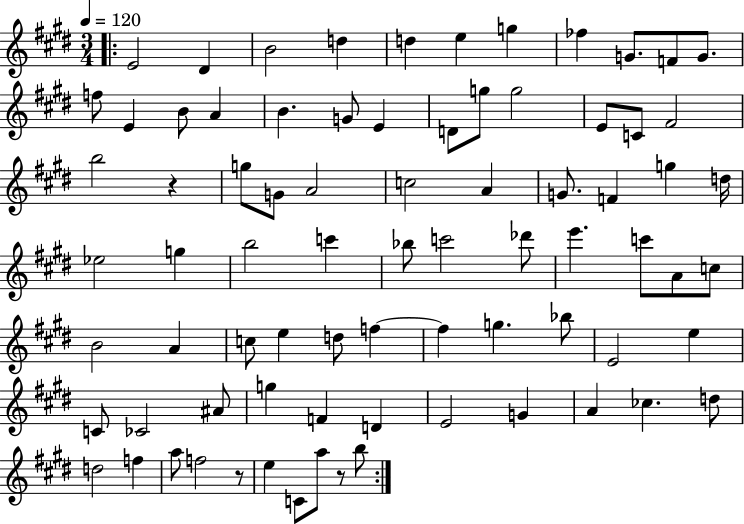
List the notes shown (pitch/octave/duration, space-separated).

E4/h D#4/q B4/h D5/q D5/q E5/q G5/q Fb5/q G4/e. F4/e G4/e. F5/e E4/q B4/e A4/q B4/q. G4/e E4/q D4/e G5/e G5/h E4/e C4/e F#4/h B5/h R/q G5/e G4/e A4/h C5/h A4/q G4/e. F4/q G5/q D5/s Eb5/h G5/q B5/h C6/q Bb5/e C6/h Db6/e E6/q. C6/e A4/e C5/e B4/h A4/q C5/e E5/q D5/e F5/q F5/q G5/q. Bb5/e E4/h E5/q C4/e Cb4/h A#4/e G5/q F4/q D4/q E4/h G4/q A4/q Cb5/q. D5/e D5/h F5/q A5/e F5/h R/e E5/q C4/e A5/e R/e B5/e